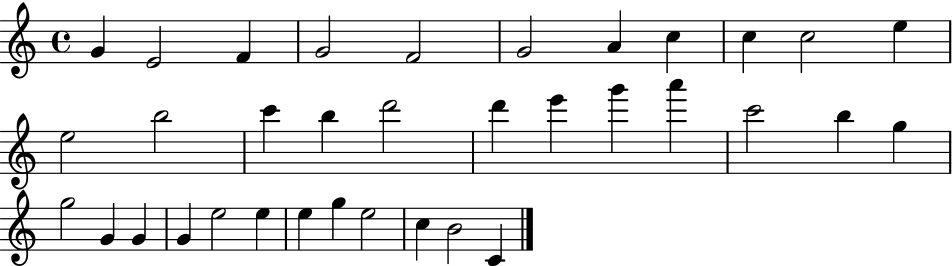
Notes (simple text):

G4/q E4/h F4/q G4/h F4/h G4/h A4/q C5/q C5/q C5/h E5/q E5/h B5/h C6/q B5/q D6/h D6/q E6/q G6/q A6/q C6/h B5/q G5/q G5/h G4/q G4/q G4/q E5/h E5/q E5/q G5/q E5/h C5/q B4/h C4/q